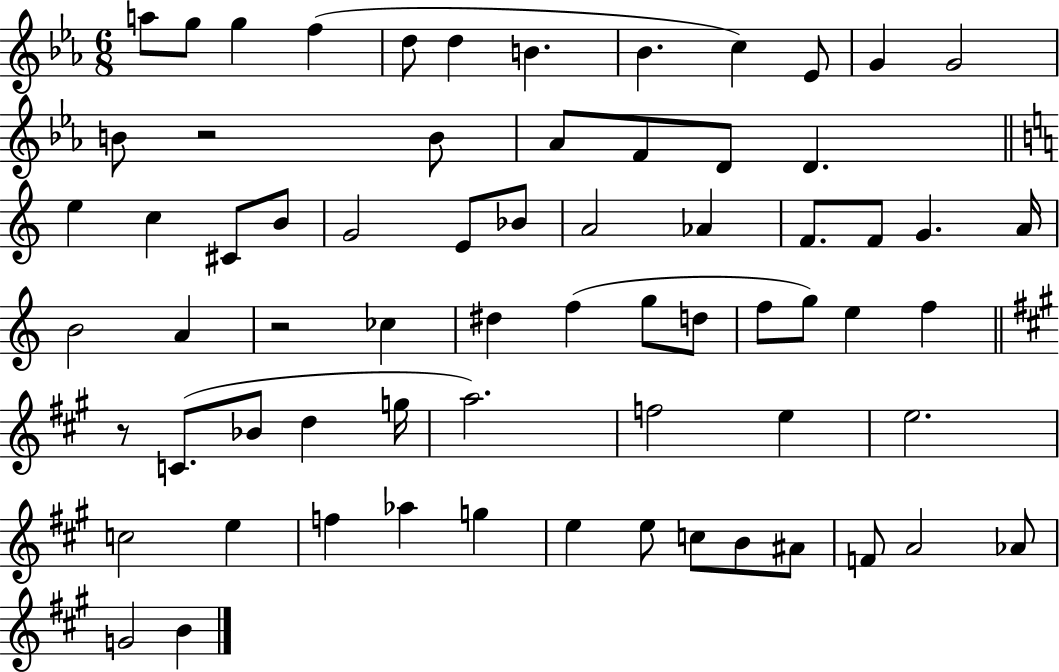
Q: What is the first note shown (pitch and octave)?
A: A5